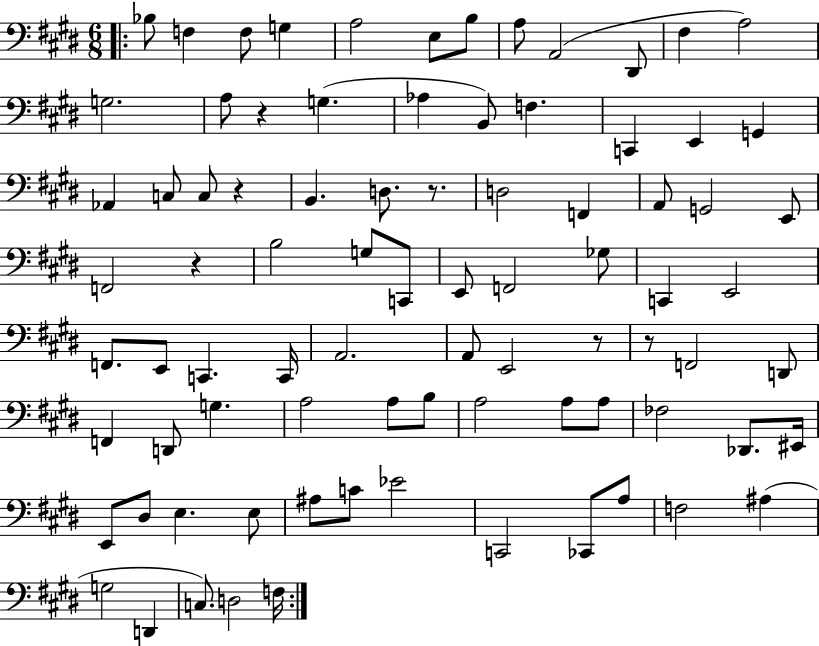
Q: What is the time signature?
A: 6/8